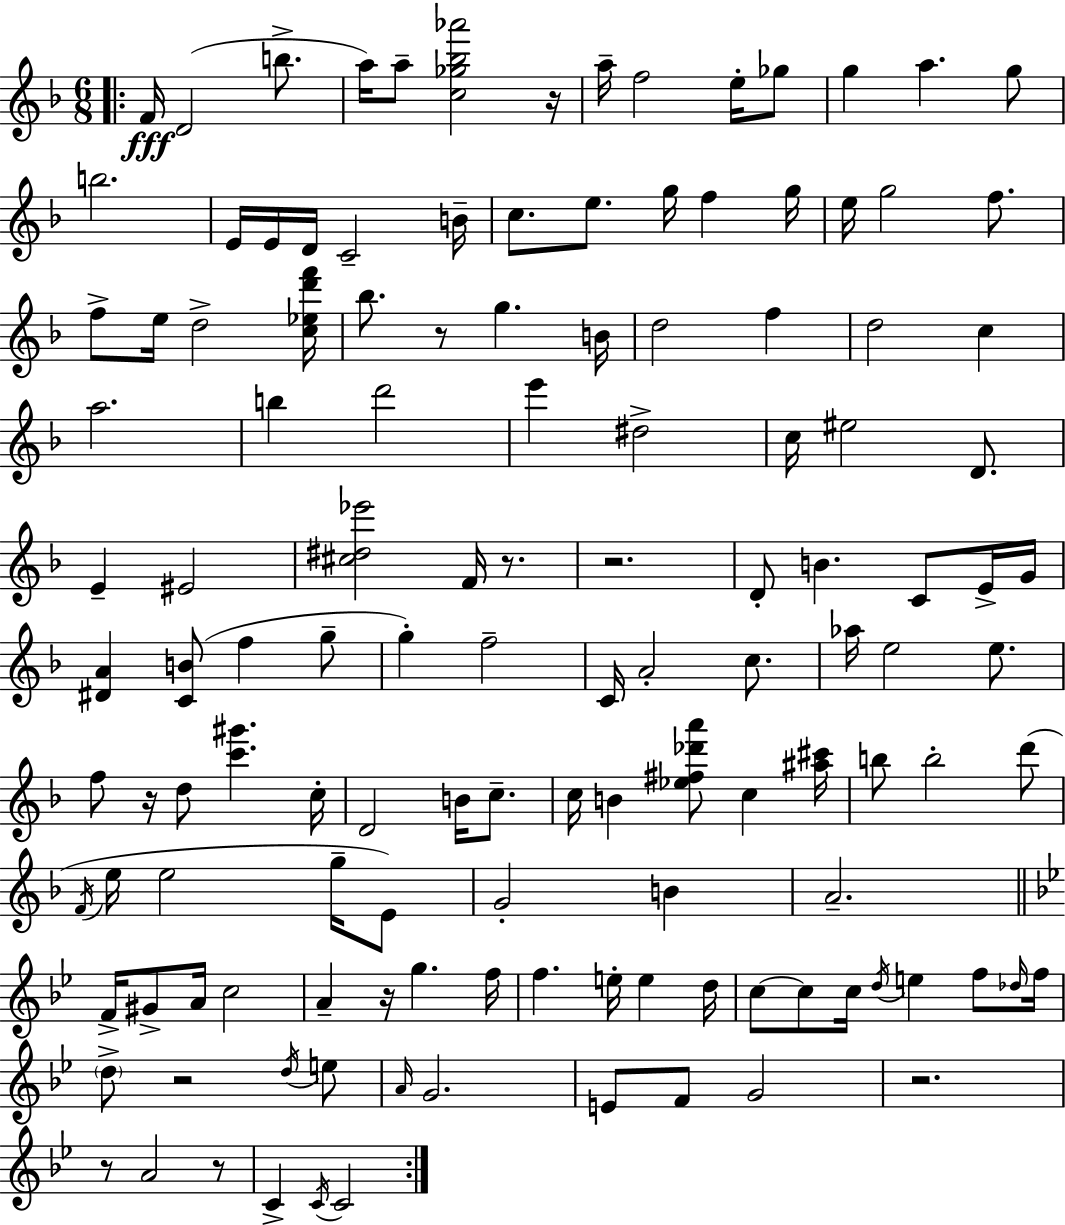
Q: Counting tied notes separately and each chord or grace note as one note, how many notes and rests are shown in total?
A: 131